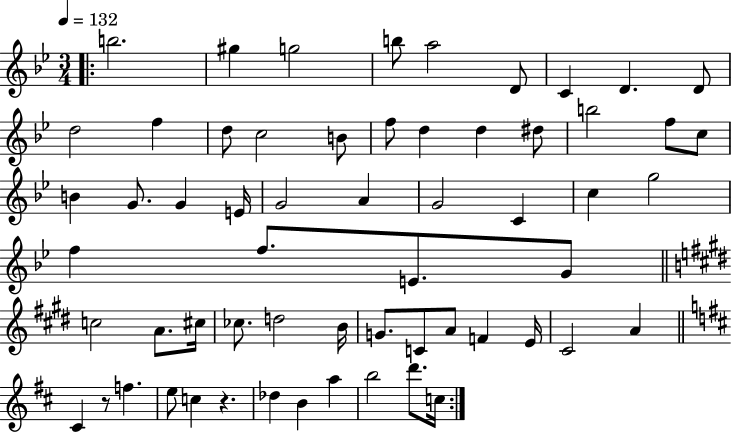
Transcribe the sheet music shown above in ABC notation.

X:1
T:
M:3/4
L:1/8
Q:1/4=132
K:Bb
|: =b6 | ^g2 =g4 | =b a4 D | C2 D3 D |
d4 f2 | d c4 =B | f d2 d2 ^d | =b4 f c |
=B2 G3/2 G2 =E/2 | G4 A2 | G4 C2 | c2 g4 |
f2 f3/2 =E3/2 G ||
K:E
=c4 A3/2 ^c/2 | _c3/2 =d4 B/2 | =G3/2 =C A =F2 E/2 | C4 A2 ||
K:D
C2 z =f3 | e =c2 z3 | _d2 B2 a2 | b4 d'3/2 =c/2 :|